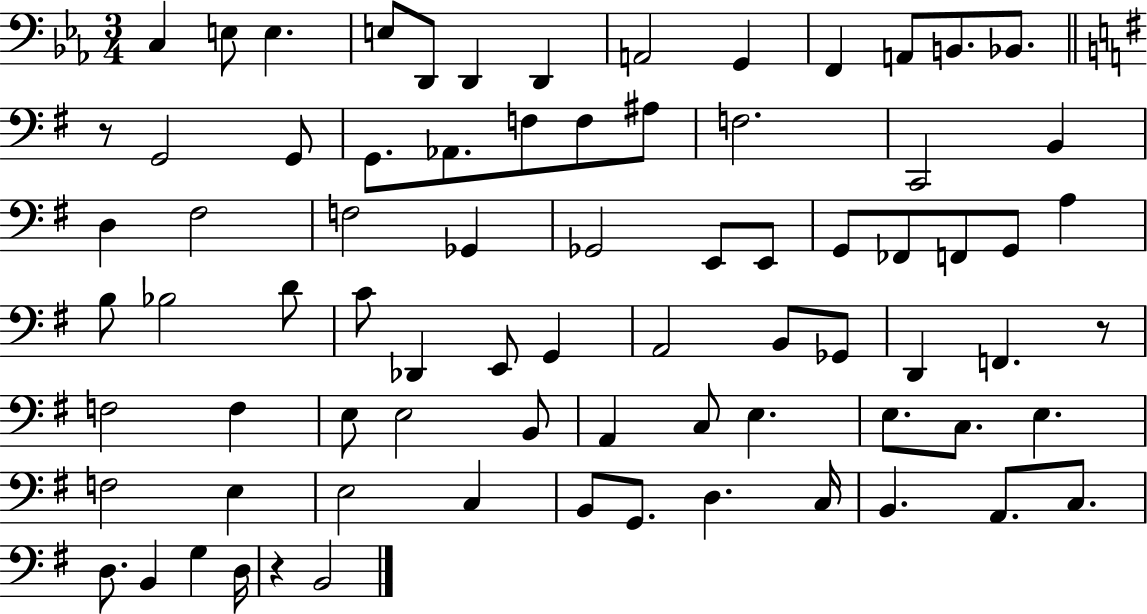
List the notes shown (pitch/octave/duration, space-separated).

C3/q E3/e E3/q. E3/e D2/e D2/q D2/q A2/h G2/q F2/q A2/e B2/e. Bb2/e. R/e G2/h G2/e G2/e. Ab2/e. F3/e F3/e A#3/e F3/h. C2/h B2/q D3/q F#3/h F3/h Gb2/q Gb2/h E2/e E2/e G2/e Fb2/e F2/e G2/e A3/q B3/e Bb3/h D4/e C4/e Db2/q E2/e G2/q A2/h B2/e Gb2/e D2/q F2/q. R/e F3/h F3/q E3/e E3/h B2/e A2/q C3/e E3/q. E3/e. C3/e. E3/q. F3/h E3/q E3/h C3/q B2/e G2/e. D3/q. C3/s B2/q. A2/e. C3/e. D3/e. B2/q G3/q D3/s R/q B2/h